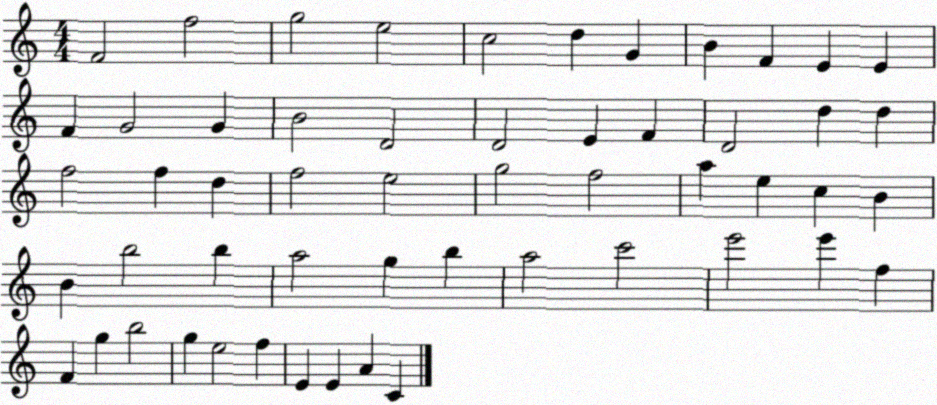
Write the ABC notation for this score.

X:1
T:
M:4/4
L:1/8
K:C
F4 f4 | g4 e4 | c4 d2 G2 | B2 F2 E2 E2 |
F2 G4 G2 | B4 D4 | D4 E2 F2 | D4 d2 d2 |
f4 f2 d2 | f4 e4 | g4 f4 | a2 e2 c2 B2 |
B2 b4 b2 | a4 g2 b2 | a4 c'4 | e'4 e'2 f2 |
F2 g2 b4 | g2 e4 f2 | E2 E2 A2 C2 |]